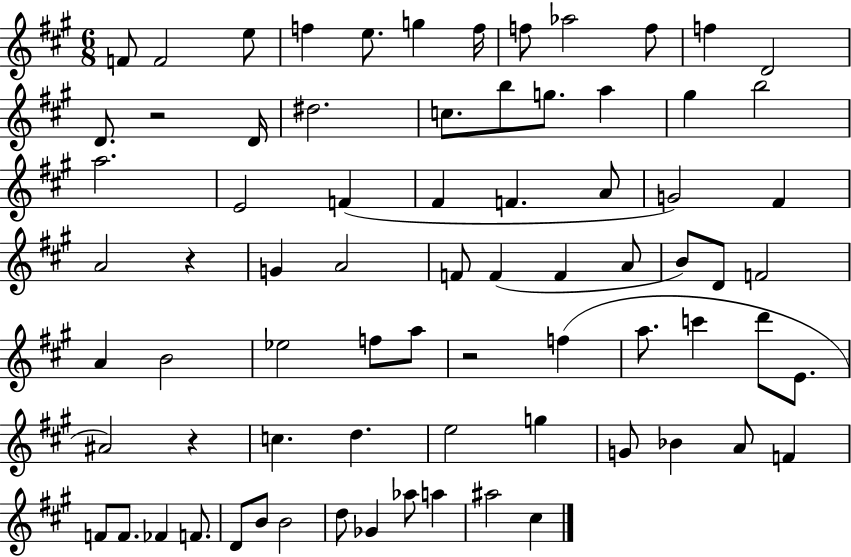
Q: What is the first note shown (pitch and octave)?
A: F4